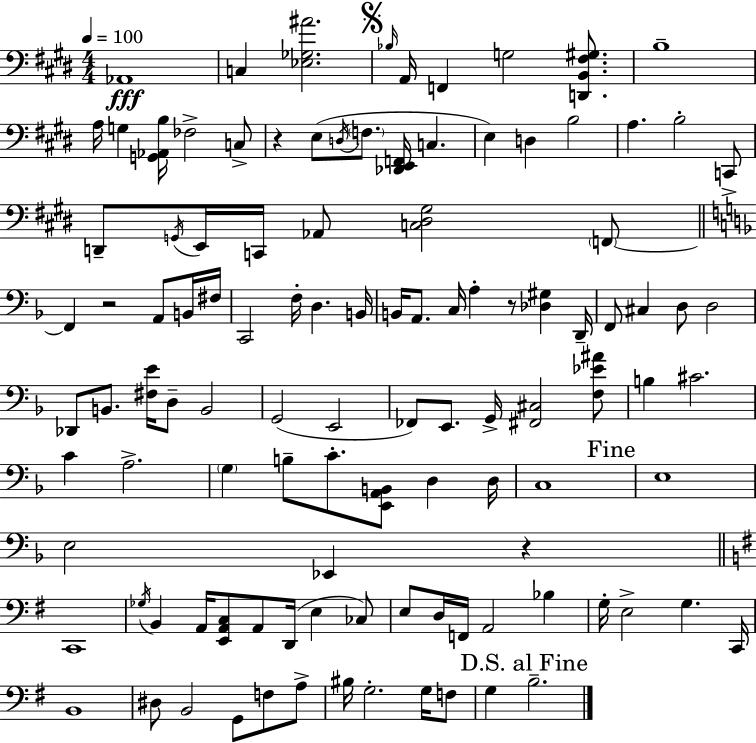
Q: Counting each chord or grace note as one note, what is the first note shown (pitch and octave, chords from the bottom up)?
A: Ab2